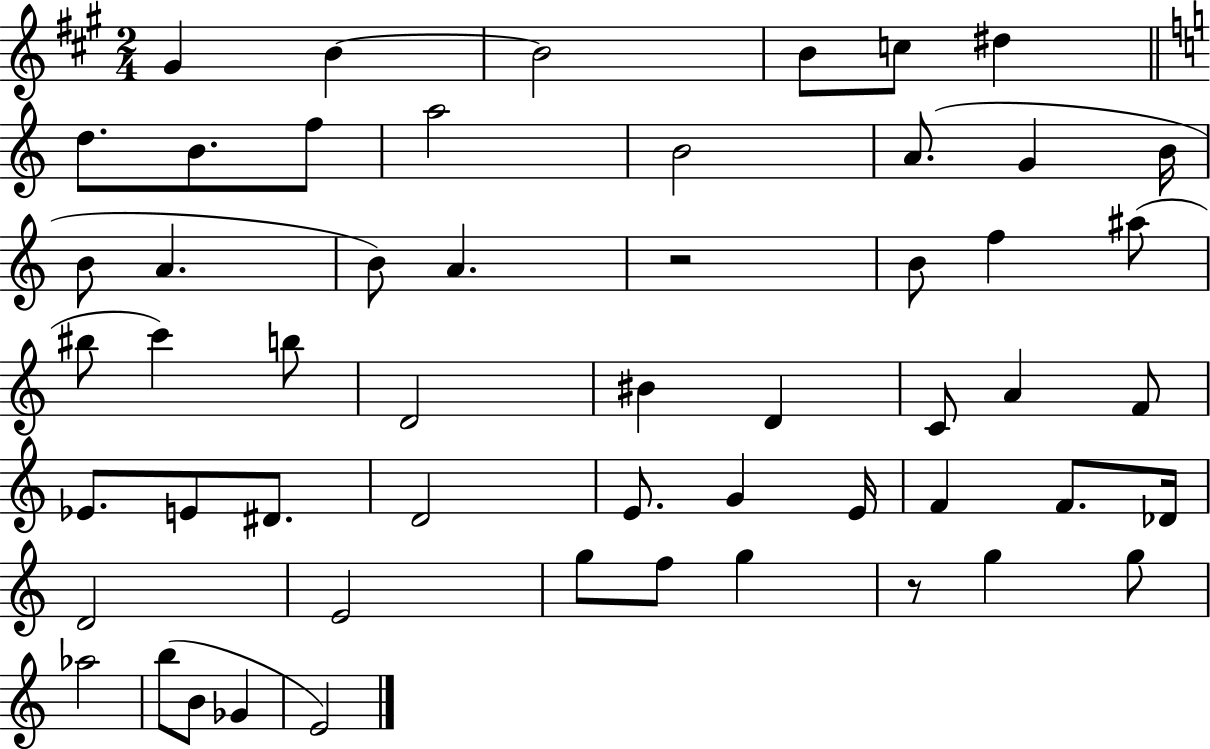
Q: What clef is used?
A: treble